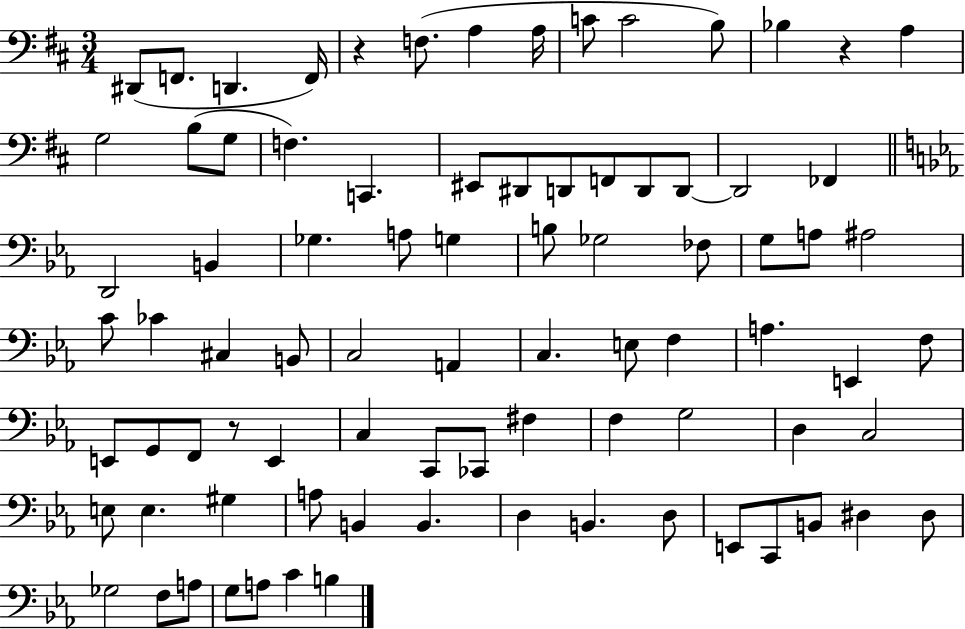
D#2/e F2/e. D2/q. F2/s R/q F3/e. A3/q A3/s C4/e C4/h B3/e Bb3/q R/q A3/q G3/h B3/e G3/e F3/q. C2/q. E#2/e D#2/e D2/e F2/e D2/e D2/e D2/h Fb2/q D2/h B2/q Gb3/q. A3/e G3/q B3/e Gb3/h Fb3/e G3/e A3/e A#3/h C4/e Cb4/q C#3/q B2/e C3/h A2/q C3/q. E3/e F3/q A3/q. E2/q F3/e E2/e G2/e F2/e R/e E2/q C3/q C2/e Cb2/e F#3/q F3/q G3/h D3/q C3/h E3/e E3/q. G#3/q A3/e B2/q B2/q. D3/q B2/q. D3/e E2/e C2/e B2/e D#3/q D#3/e Gb3/h F3/e A3/e G3/e A3/e C4/q B3/q